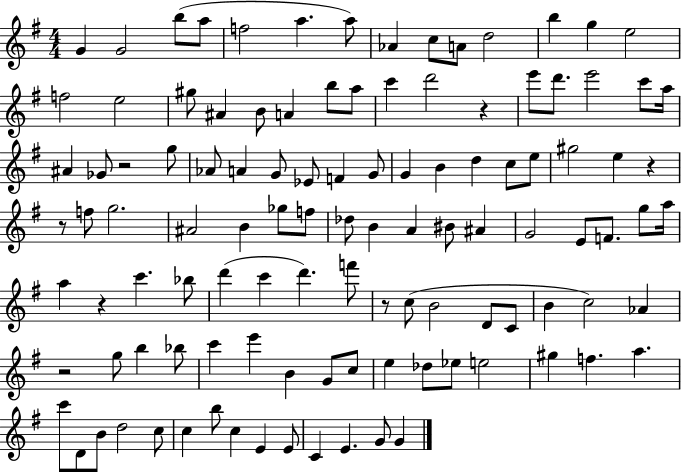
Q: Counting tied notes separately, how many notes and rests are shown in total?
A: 111